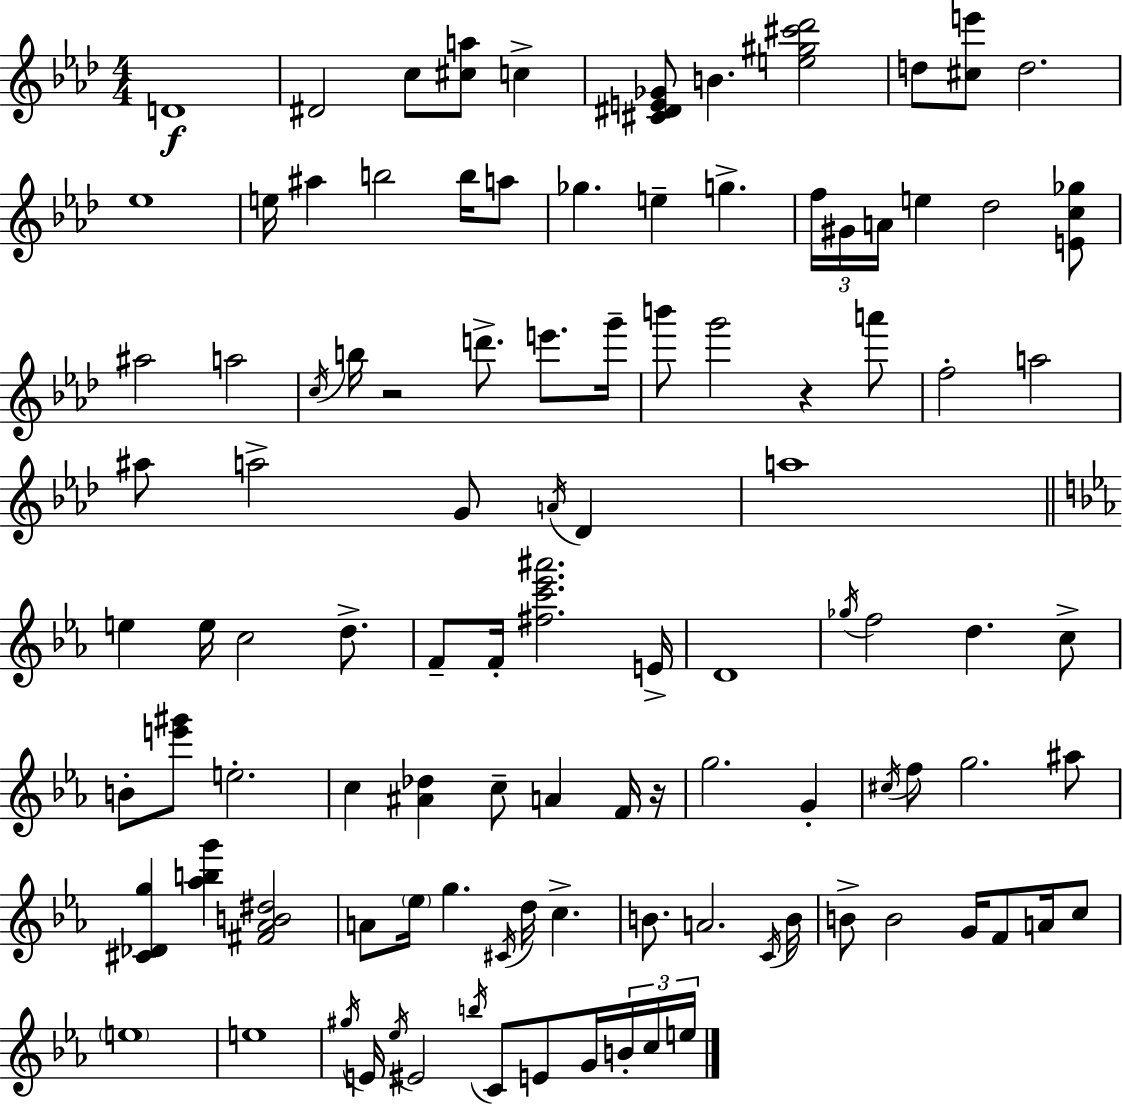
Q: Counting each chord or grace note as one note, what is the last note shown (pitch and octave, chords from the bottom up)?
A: E5